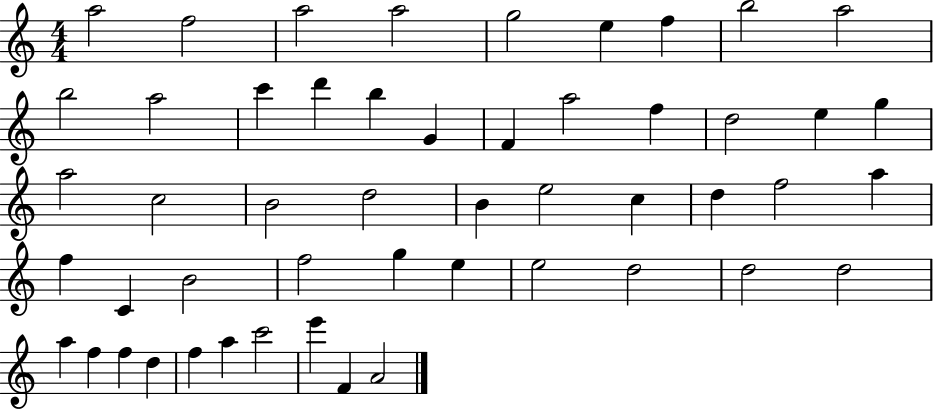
A5/h F5/h A5/h A5/h G5/h E5/q F5/q B5/h A5/h B5/h A5/h C6/q D6/q B5/q G4/q F4/q A5/h F5/q D5/h E5/q G5/q A5/h C5/h B4/h D5/h B4/q E5/h C5/q D5/q F5/h A5/q F5/q C4/q B4/h F5/h G5/q E5/q E5/h D5/h D5/h D5/h A5/q F5/q F5/q D5/q F5/q A5/q C6/h E6/q F4/q A4/h